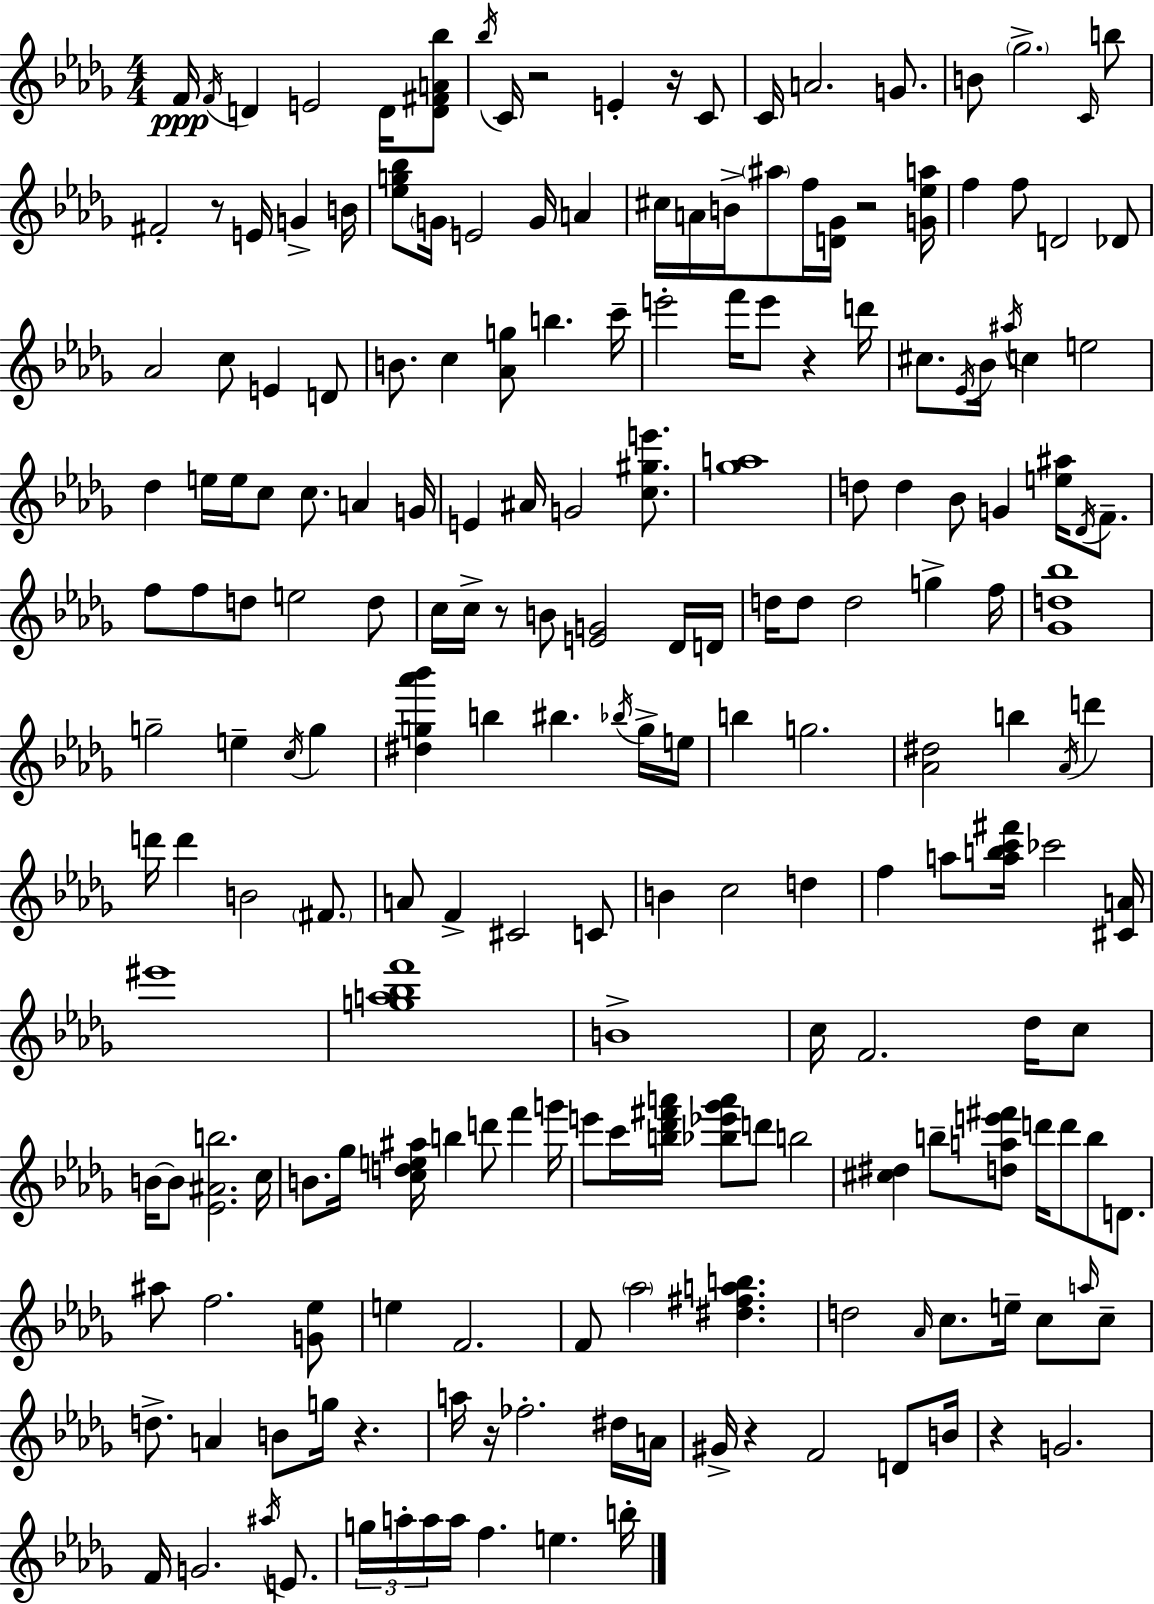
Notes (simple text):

F4/s {F4/s} D4/q E4/h D4/s [D4,F#4,A4,Bb5]/e {Bb5/s} C4/s R/h E4/q R/s C4/e C4/s A4/h. G4/e. B4/e Gb5/h. {C4/s} B5/e F#4/h R/e E4/s G4/q B4/s [Eb5,G5,Bb5]/e G4/s E4/h G4/s A4/q C#5/s A4/s B4/s A#5/e F5/s [D4,Gb4]/s R/h [G4,Eb5,A5]/s F5/q F5/e D4/h Db4/e Ab4/h C5/e E4/q D4/e B4/e. C5/q [Ab4,G5]/e B5/q. C6/s E6/h F6/s E6/e R/q D6/s C#5/e. {Eb4/s} Bb4/s {A#5/s} C5/q E5/h Db5/q E5/s E5/s C5/e C5/e. A4/q G4/s E4/q A#4/s G4/h [C5,G#5,E6]/e. [Gb5,A5]/w D5/e D5/q Bb4/e G4/q [E5,A#5]/s {Db4/s} F4/e. F5/e F5/e D5/e E5/h D5/e C5/s C5/s R/e B4/e [E4,G4]/h Db4/s D4/s D5/s D5/e D5/h G5/q F5/s [Gb4,D5,Bb5]/w G5/h E5/q {C5/s} G5/q [D#5,G5,Ab6,Bb6]/q B5/q B#5/q. {Bb5/s} G5/s E5/s B5/q G5/h. [Ab4,D#5]/h B5/q {Ab4/s} D6/q D6/s D6/q B4/h F#4/e. A4/e F4/q C#4/h C4/e B4/q C5/h D5/q F5/q A5/e [A5,B5,C6,F#6]/s Cb6/h [C#4,A4]/s E#6/w [G5,A5,Bb5,F6]/w B4/w C5/s F4/h. Db5/s C5/e B4/s B4/e [Eb4,A#4,B5]/h. C5/s B4/e. Gb5/s [C5,D5,E5,A#5]/s B5/q D6/e F6/q G6/s E6/e C6/s [B5,Db6,F#6,A6]/s [Bb5,Eb6,Gb6,A6]/e D6/e B5/h [C#5,D#5]/q B5/e [D5,A5,E6,F#6]/e D6/s D6/e B5/e D4/e. A#5/e F5/h. [G4,Eb5]/e E5/q F4/h. F4/e Ab5/h [D#5,F#5,A5,B5]/q. D5/h {Ab4/s} C5/e. E5/s C5/e {A5/s} C5/e D5/e. A4/q B4/e G5/s R/q. A5/s R/s Fb5/h. D#5/s A4/s G#4/s R/q F4/h D4/e B4/s R/q G4/h. F4/s G4/h. {A#5/s} E4/e. 3(G5/s A5/s A5/s) A5/s F5/q. E5/q. B5/s